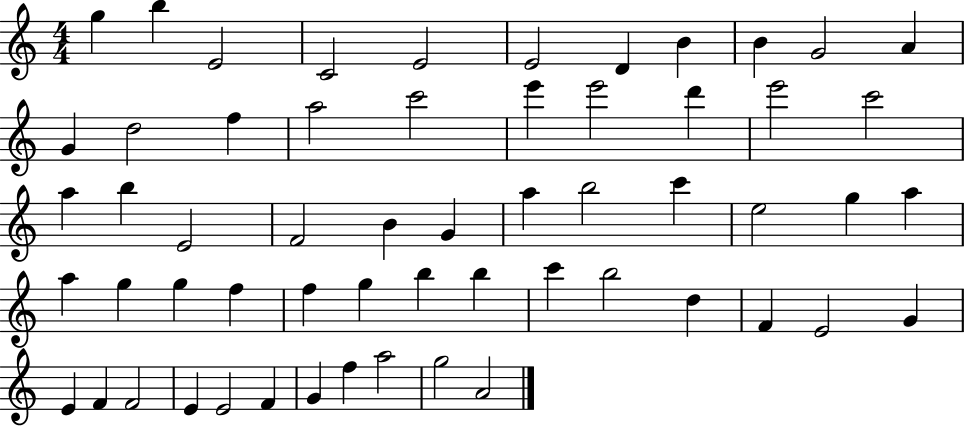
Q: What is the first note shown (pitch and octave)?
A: G5